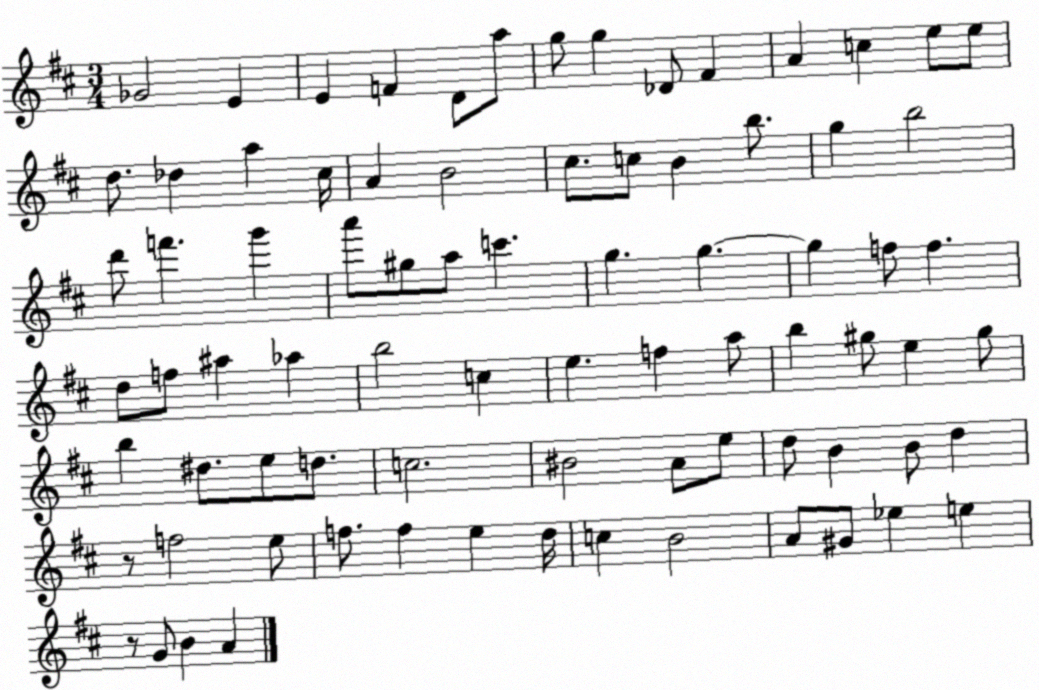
X:1
T:
M:3/4
L:1/8
K:D
_G4 E2 | E2 =F2 D a | g g2 _D F2 | A2 =c2 e e |
d3/2 _d2 a2 c/2 | A2 B4 | c3/2 =c B2 b3/2 | g2 b4 |
d' =f'3 g'2 | a' ^g a =c'3 | g3 g3- | g2 =f =f3 |
d =f ^a2 _a2 | b4 =c2 | e3 =f2 a | b2 ^g e2 ^g |
b2 ^d3/2 e =d3/2 | =c6 | ^B4 A e | d B2 B d2 |
z =f4 e | =f3/2 =f2 e2 d/2 | =c2 B4 | A ^G _e2 =e2 |
z G B2 A2 |]